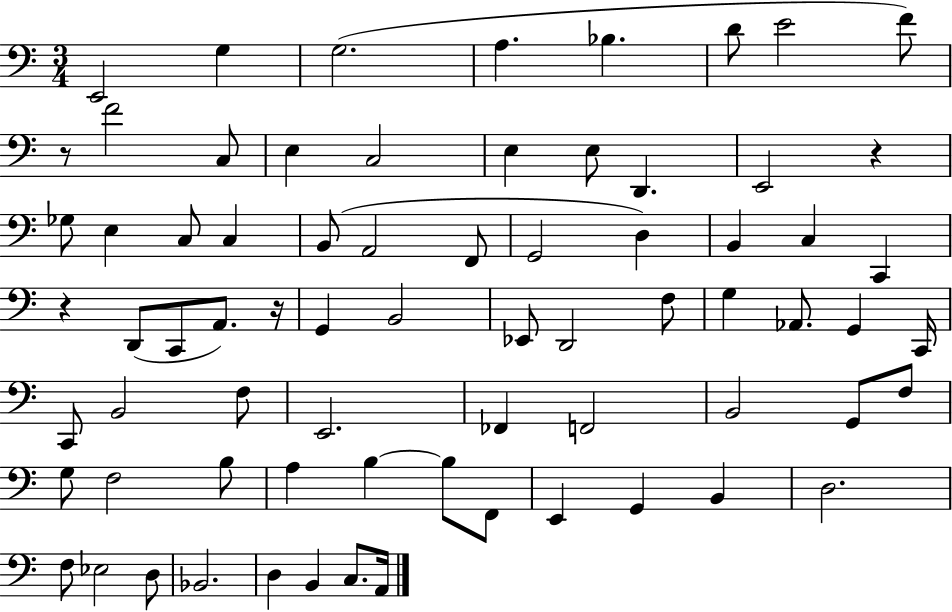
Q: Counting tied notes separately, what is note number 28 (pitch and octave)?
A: C2